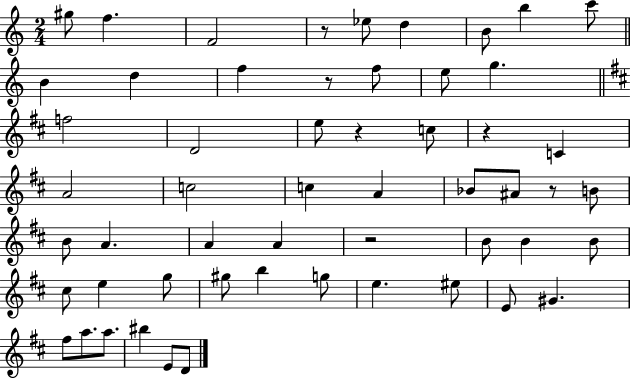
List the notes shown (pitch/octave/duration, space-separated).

G#5/e F5/q. F4/h R/e Eb5/e D5/q B4/e B5/q C6/e B4/q D5/q F5/q R/e F5/e E5/e G5/q. F5/h D4/h E5/e R/q C5/e R/q C4/q A4/h C5/h C5/q A4/q Bb4/e A#4/e R/e B4/e B4/e A4/q. A4/q A4/q R/h B4/e B4/q B4/e C#5/e E5/q G5/e G#5/e B5/q G5/e E5/q. E#5/e E4/e G#4/q. F#5/e A5/e. A5/e. B#5/q E4/e D4/e